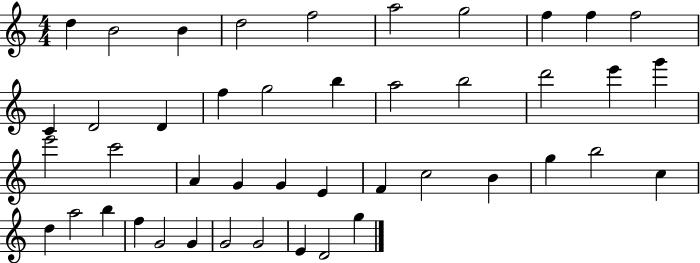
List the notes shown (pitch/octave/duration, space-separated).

D5/q B4/h B4/q D5/h F5/h A5/h G5/h F5/q F5/q F5/h C4/q D4/h D4/q F5/q G5/h B5/q A5/h B5/h D6/h E6/q G6/q E6/h C6/h A4/q G4/q G4/q E4/q F4/q C5/h B4/q G5/q B5/h C5/q D5/q A5/h B5/q F5/q G4/h G4/q G4/h G4/h E4/q D4/h G5/q